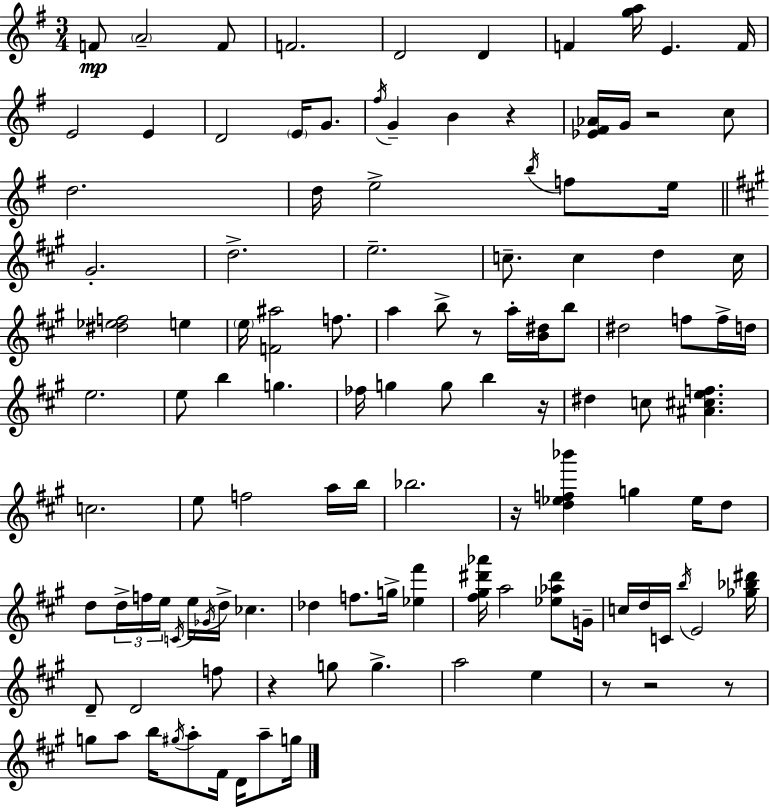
X:1
T:
M:3/4
L:1/8
K:Em
!mp!=F !tenuto!A4 =F | =F6 | D4 D2 | =F2 [ga]/2 E3 =F/2 |
E4 E2 | D4 E/2 G3/2 | {/f/2} !tenuto!G2 B2 z2 | [_EF_A]/2 G/2 z4 c |
d6 | d/2 !accent!e4 {/b/2} =f e/2 ||
K:A
.G6 | !accent!d6 | !tenuto!e6 | !tenuto!=c3/2 =c2 d2 =c/2 |
[^d_e=f]4 =e2 | e/2 [=F^a]4 =f3/2 | a2 !accent!b z .a/2 [B^d]/2 b | ^d4 =f !accent!=f/2 =d/2 |
e6 | e b2 =g3 | _f/2 =g2 =g b2 z/2 | ^d2 =c [^A^ce=f]3 |
=c6 | e =f4 a/2 b/2 | _b6 | z/2 [d_e=f_b']2 =g2 _e/2 d |
d (3!accent!d/2 =f/2 e/2 {/=C/2} e/2 {/_G/2} !accent!d/2 _c3 | _d2 =f3/2 !accent!=g/2 [_e^f']2 | [fg^d'_a']/2 =a4 [_e_a^d'] !tenuto!=G/2 | =c/2 d/2 =C/2 {/b/2} E4 [_g_b^d']/2 |
!tenuto!D D4 =f | z2 =g !accent!=g3 | a4 e2 | z z4 z |
=g a b/2 {/^g/2} .a F/2 D/2 !tenuto!a =g/2 |]